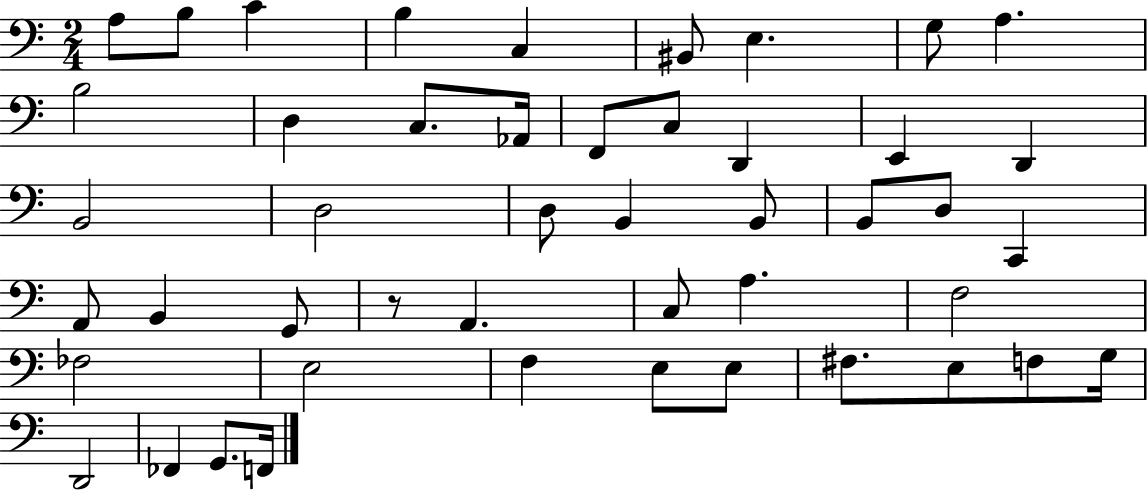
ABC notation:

X:1
T:
M:2/4
L:1/8
K:C clef=bass
A, B, C2 | B,2 C,2 | ^B,, E,3 | G, A,3 |
B,4 | D,2 C,3/2 _A,,/2 | F,, C, D,,2 | E,,2 D,,2 |
B,,4 | D,4 | D, B,,2 B,, | B,, D, C,,2 |
A,, B,,2 G,, | z A,,3 | C, A,3 | F,4 |
_F,4 | E,4 | F,2 E, E, | ^F,3/2 E, =F, G,/2 |
D,,4 | _F,,2 G,,3/2 =F,,/2 |]